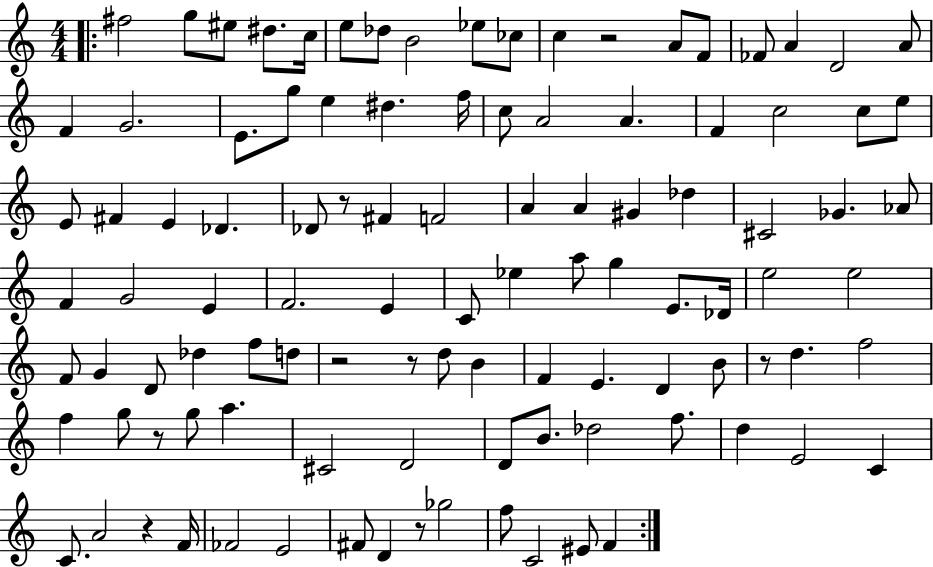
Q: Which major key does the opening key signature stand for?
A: C major